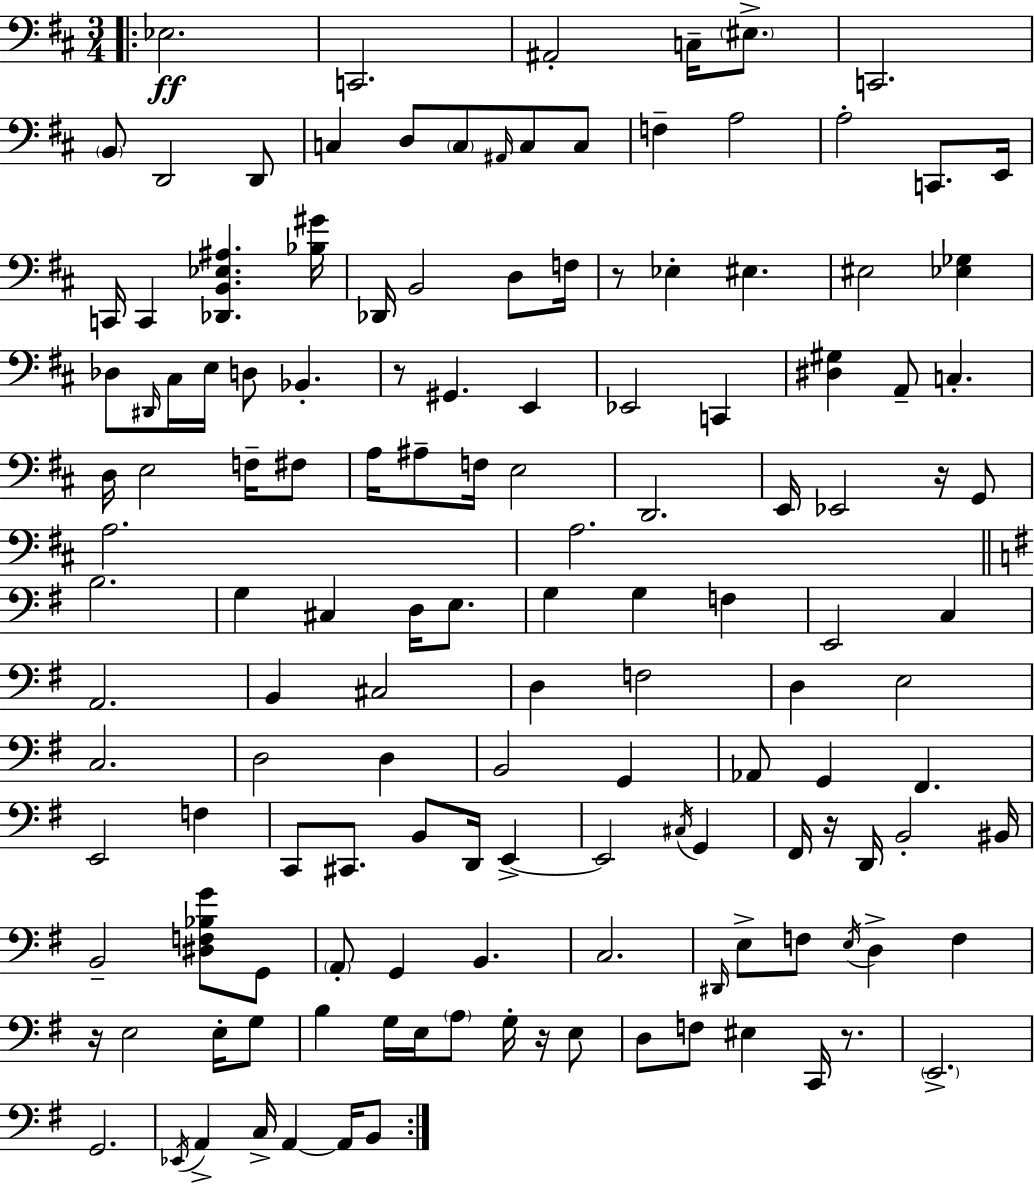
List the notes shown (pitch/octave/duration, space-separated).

Eb3/h. C2/h. A#2/h C3/s E#3/e. C2/h. B2/e D2/h D2/e C3/q D3/e C3/e {A#2/s} C3/e C3/e F3/q A3/h A3/h C2/e. E2/s C2/s C2/q [Db2,B2,Eb3,A#3]/q. [Bb3,G#4]/s Db2/s B2/h D3/e F3/s R/e Eb3/q E#3/q. E#3/h [Eb3,Gb3]/q Db3/e {D#2/s} C#3/s E3/s D3/e Bb2/q. R/e G#2/q. E2/q Eb2/h C2/q [D#3,G#3]/q A2/e C3/q. D3/s E3/h F3/s F#3/e A3/s A#3/e F3/s E3/h D2/h. E2/s Eb2/h R/s G2/e A3/h. A3/h. B3/h. G3/q C#3/q D3/s E3/e. G3/q G3/q F3/q E2/h C3/q A2/h. B2/q C#3/h D3/q F3/h D3/q E3/h C3/h. D3/h D3/q B2/h G2/q Ab2/e G2/q F#2/q. E2/h F3/q C2/e C#2/e. B2/e D2/s E2/q E2/h {C#3/s} G2/q F#2/s R/s D2/s B2/h B#2/s B2/h [D#3,F3,Bb3,G4]/e G2/e A2/e G2/q B2/q. C3/h. {D#2/s} E3/e F3/e {E3/s} D3/q F3/q R/s E3/h E3/s G3/e B3/q G3/s E3/s A3/e G3/s R/s E3/e D3/e F3/e E#3/q C2/s R/e. E2/h. G2/h. {Eb2/s} A2/q C3/s A2/q A2/s B2/e